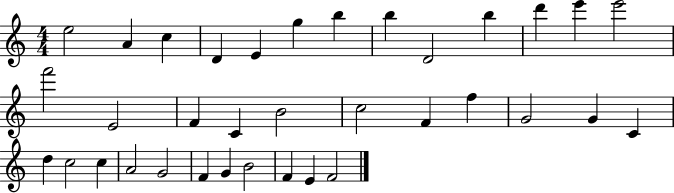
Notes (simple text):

E5/h A4/q C5/q D4/q E4/q G5/q B5/q B5/q D4/h B5/q D6/q E6/q E6/h F6/h E4/h F4/q C4/q B4/h C5/h F4/q F5/q G4/h G4/q C4/q D5/q C5/h C5/q A4/h G4/h F4/q G4/q B4/h F4/q E4/q F4/h